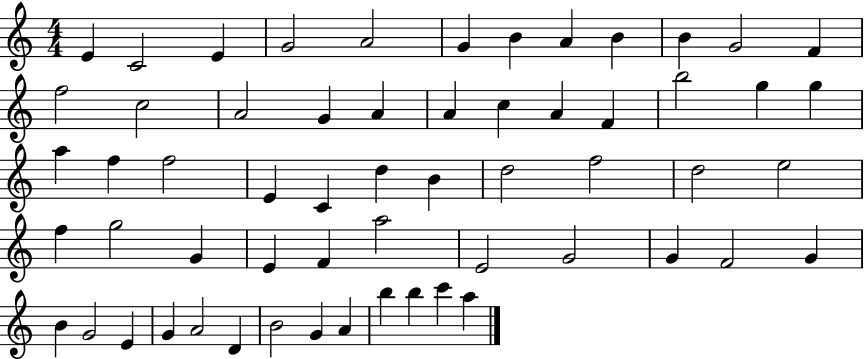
{
  \clef treble
  \numericTimeSignature
  \time 4/4
  \key c \major
  e'4 c'2 e'4 | g'2 a'2 | g'4 b'4 a'4 b'4 | b'4 g'2 f'4 | \break f''2 c''2 | a'2 g'4 a'4 | a'4 c''4 a'4 f'4 | b''2 g''4 g''4 | \break a''4 f''4 f''2 | e'4 c'4 d''4 b'4 | d''2 f''2 | d''2 e''2 | \break f''4 g''2 g'4 | e'4 f'4 a''2 | e'2 g'2 | g'4 f'2 g'4 | \break b'4 g'2 e'4 | g'4 a'2 d'4 | b'2 g'4 a'4 | b''4 b''4 c'''4 a''4 | \break \bar "|."
}